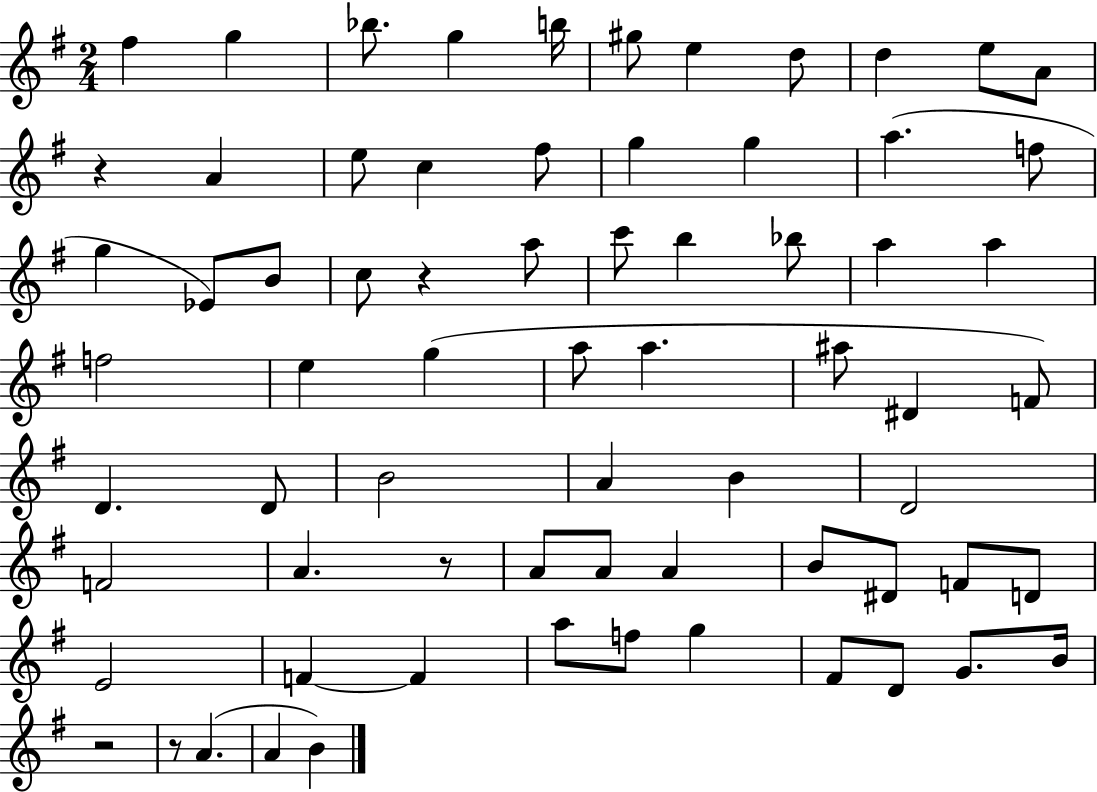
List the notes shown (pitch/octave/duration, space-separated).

F#5/q G5/q Bb5/e. G5/q B5/s G#5/e E5/q D5/e D5/q E5/e A4/e R/q A4/q E5/e C5/q F#5/e G5/q G5/q A5/q. F5/e G5/q Eb4/e B4/e C5/e R/q A5/e C6/e B5/q Bb5/e A5/q A5/q F5/h E5/q G5/q A5/e A5/q. A#5/e D#4/q F4/e D4/q. D4/e B4/h A4/q B4/q D4/h F4/h A4/q. R/e A4/e A4/e A4/q B4/e D#4/e F4/e D4/e E4/h F4/q F4/q A5/e F5/e G5/q F#4/e D4/e G4/e. B4/s R/h R/e A4/q. A4/q B4/q